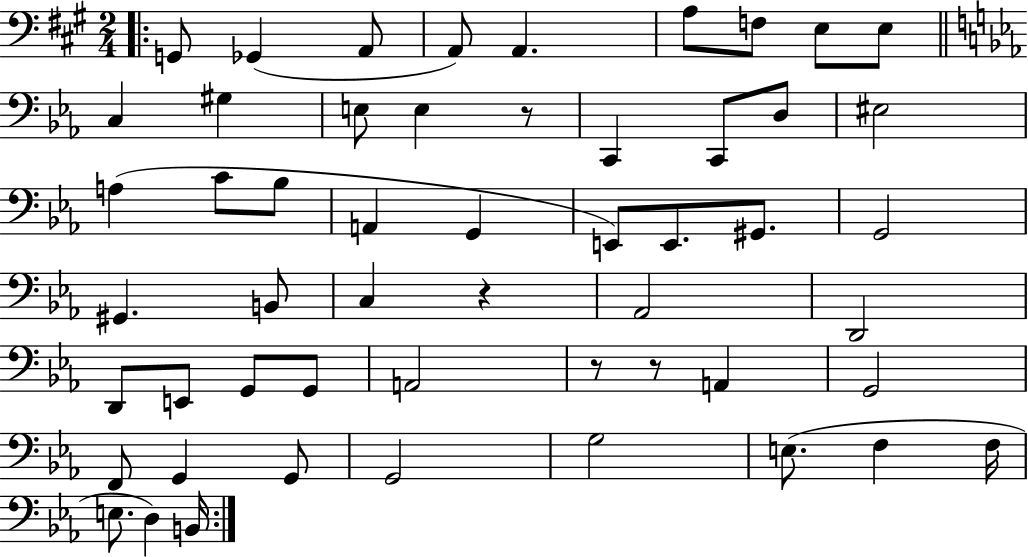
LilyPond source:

{
  \clef bass
  \numericTimeSignature
  \time 2/4
  \key a \major
  \repeat volta 2 { \bar ".|:" g,8 ges,4( a,8 | a,8) a,4. | a8 f8 e8 e8 | \bar "||" \break \key ees \major c4 gis4 | e8 e4 r8 | c,4 c,8 d8 | eis2 | \break a4( c'8 bes8 | a,4 g,4 | e,8) e,8. gis,8. | g,2 | \break gis,4. b,8 | c4 r4 | aes,2 | d,2 | \break d,8 e,8 g,8 g,8 | a,2 | r8 r8 a,4 | g,2 | \break f,8 g,4 g,8 | g,2 | g2 | e8.( f4 f16 | \break e8. d4) b,16 | }
}